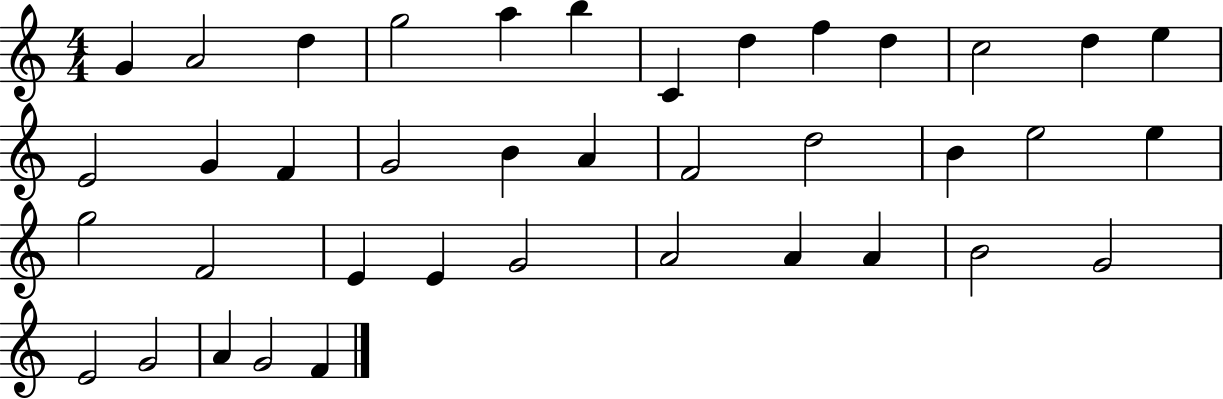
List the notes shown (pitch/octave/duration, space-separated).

G4/q A4/h D5/q G5/h A5/q B5/q C4/q D5/q F5/q D5/q C5/h D5/q E5/q E4/h G4/q F4/q G4/h B4/q A4/q F4/h D5/h B4/q E5/h E5/q G5/h F4/h E4/q E4/q G4/h A4/h A4/q A4/q B4/h G4/h E4/h G4/h A4/q G4/h F4/q